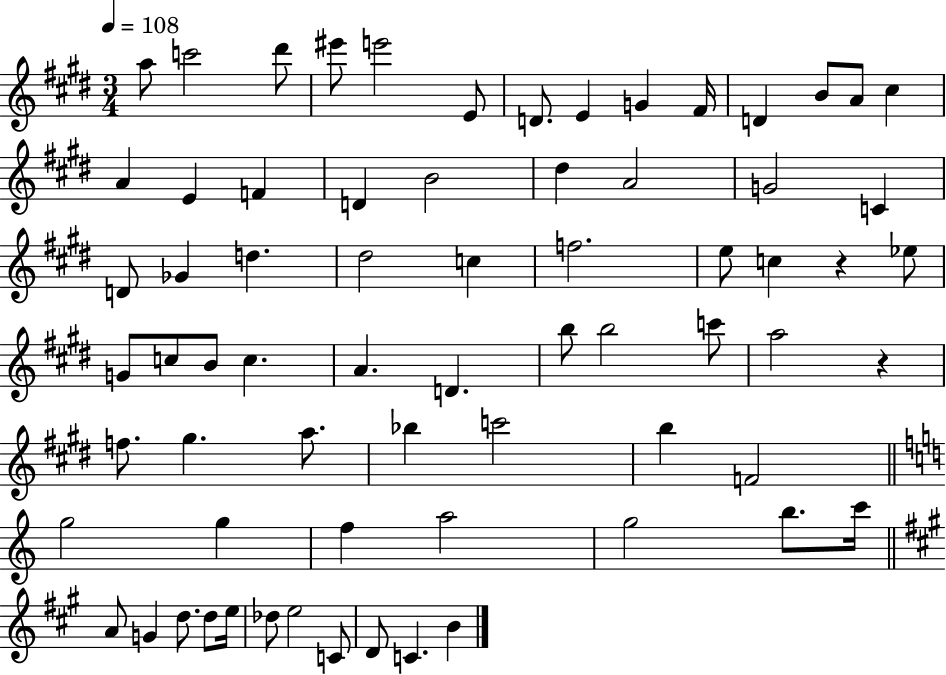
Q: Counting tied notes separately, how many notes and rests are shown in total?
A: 69